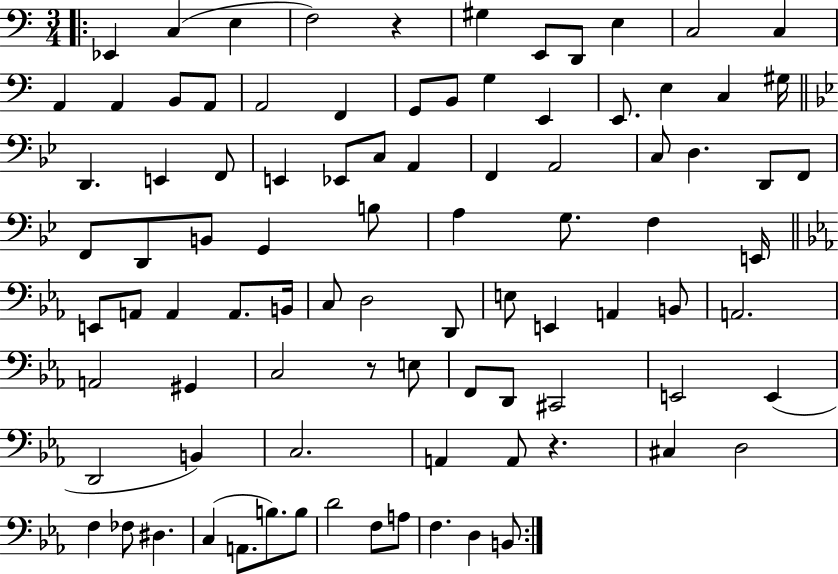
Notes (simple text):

Eb2/q C3/q E3/q F3/h R/q G#3/q E2/e D2/e E3/q C3/h C3/q A2/q A2/q B2/e A2/e A2/h F2/q G2/e B2/e G3/q E2/q E2/e. E3/q C3/q G#3/s D2/q. E2/q F2/e E2/q Eb2/e C3/e A2/q F2/q A2/h C3/e D3/q. D2/e F2/e F2/e D2/e B2/e G2/q B3/e A3/q G3/e. F3/q E2/s E2/e A2/e A2/q A2/e. B2/s C3/e D3/h D2/e E3/e E2/q A2/q B2/e A2/h. A2/h G#2/q C3/h R/e E3/e F2/e D2/e C#2/h E2/h E2/q D2/h B2/q C3/h. A2/q A2/e R/q. C#3/q D3/h F3/q Fb3/e D#3/q. C3/q A2/e. B3/e. B3/e D4/h F3/e A3/e F3/q. D3/q B2/e